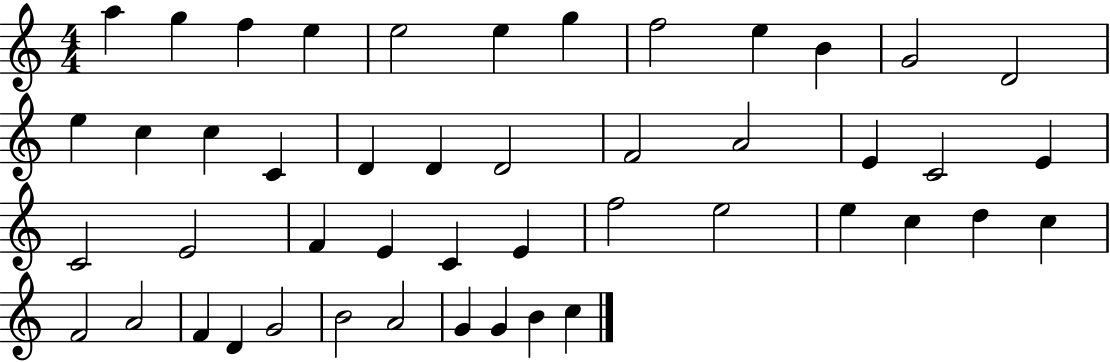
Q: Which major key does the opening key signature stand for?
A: C major